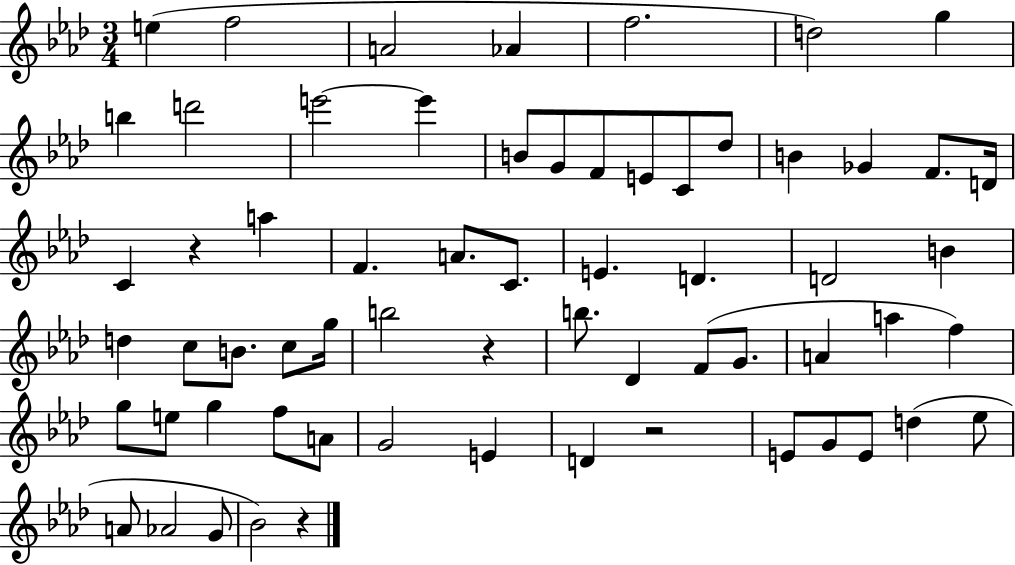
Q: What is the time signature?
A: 3/4